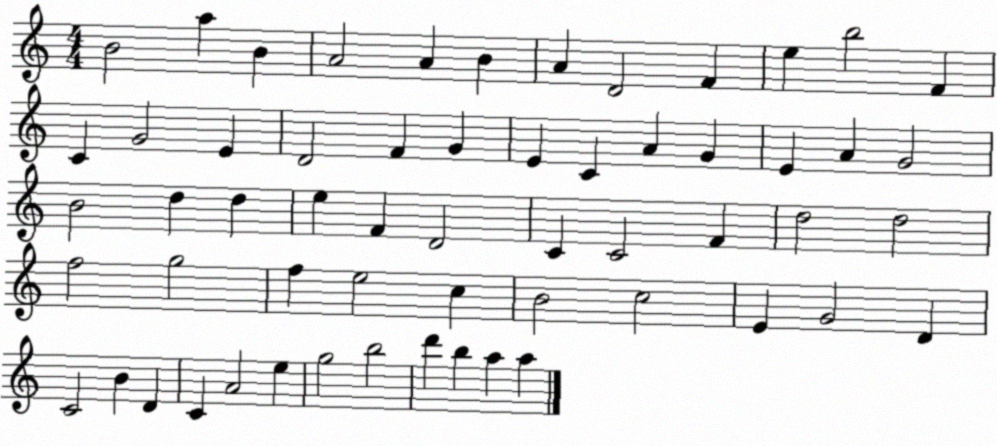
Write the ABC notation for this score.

X:1
T:
M:4/4
L:1/8
K:C
B4 a2 B2 | A4 A2 B2 | A2 D4 F2 | e2 b4 F2 |
C2 G4 E2 | D4 F2 G2 | E2 C2 A2 G2 | E2 A2 G4 |
B4 d2 d2 | e2 F2 D4 | C2 C4 F2 | d4 d4 |
f4 g4 | f2 e4 c2 | B4 c4 | E2 G4 D2 |
C4 B2 D2 | C2 A4 e2 | g4 b4 | d'2 b2 a2 a2 |]